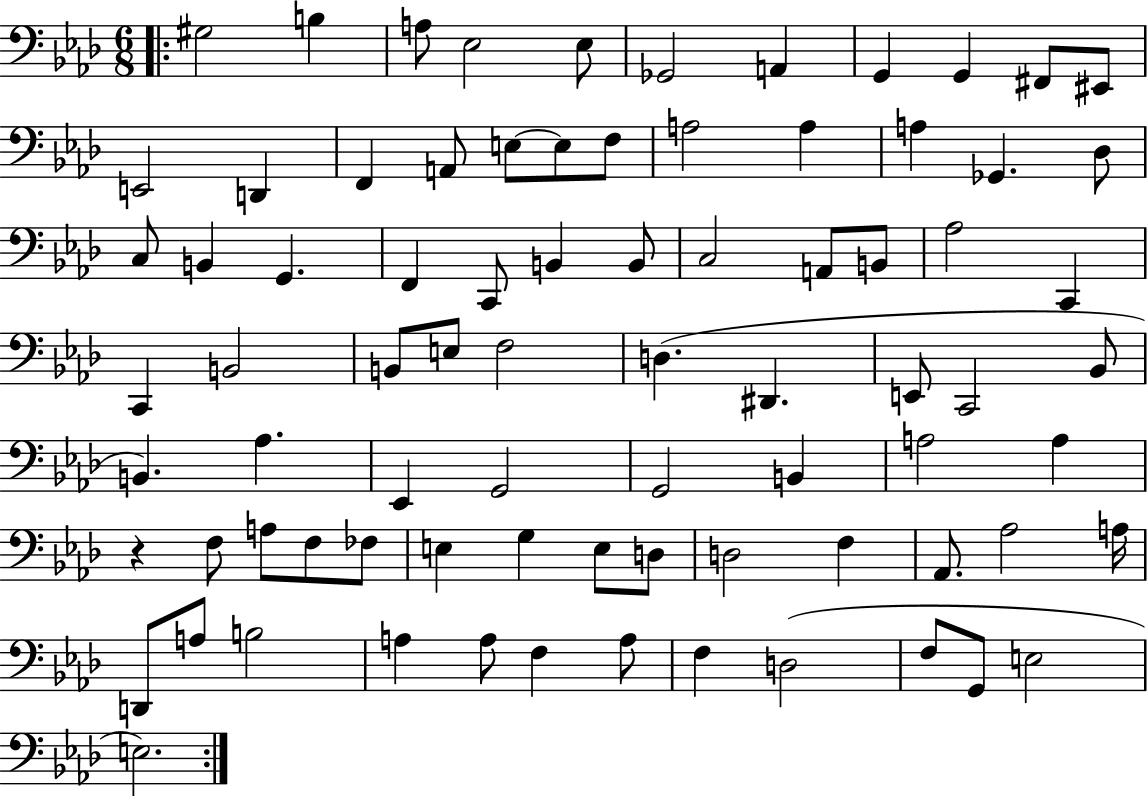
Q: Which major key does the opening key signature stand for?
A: Ab major